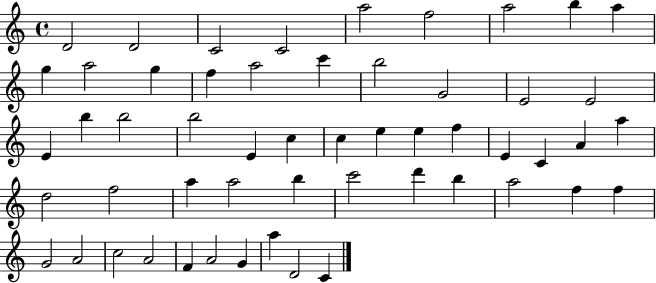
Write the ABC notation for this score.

X:1
T:
M:C
L:1/8
K:C
D4 D4 | C4 C4 | a4 f4 | a4 b2 a2 |
g2 a4 g2 | f2 a4 c'2 | b4 G4 | E4 E4 |
E2 b2 b4 | b4 E2 c2 | c2 e2 e2 f2 | E2 C2 A2 a2 |
d4 f4 | a2 a4 b2 | c'4 d'2 b2 | a4 f2 f2 |
G4 A4 | c4 A4 | F2 A4 G2 | a2 D4 C2 |]